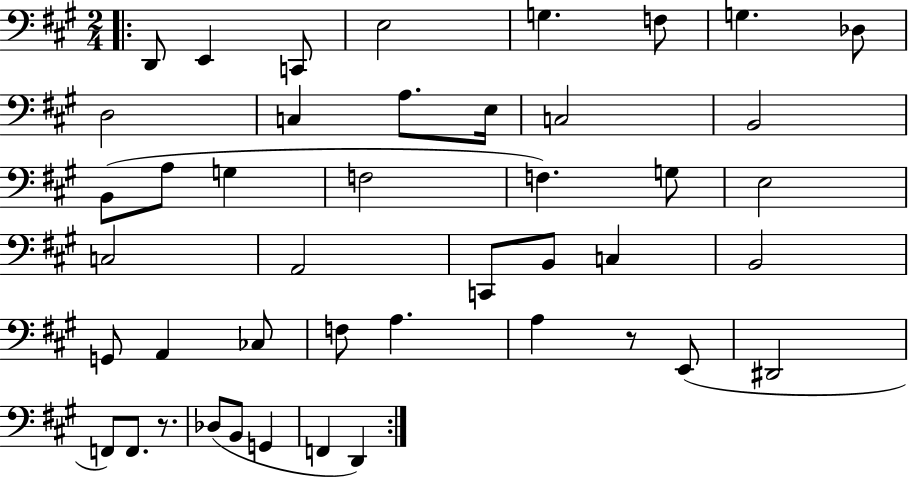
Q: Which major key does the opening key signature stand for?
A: A major